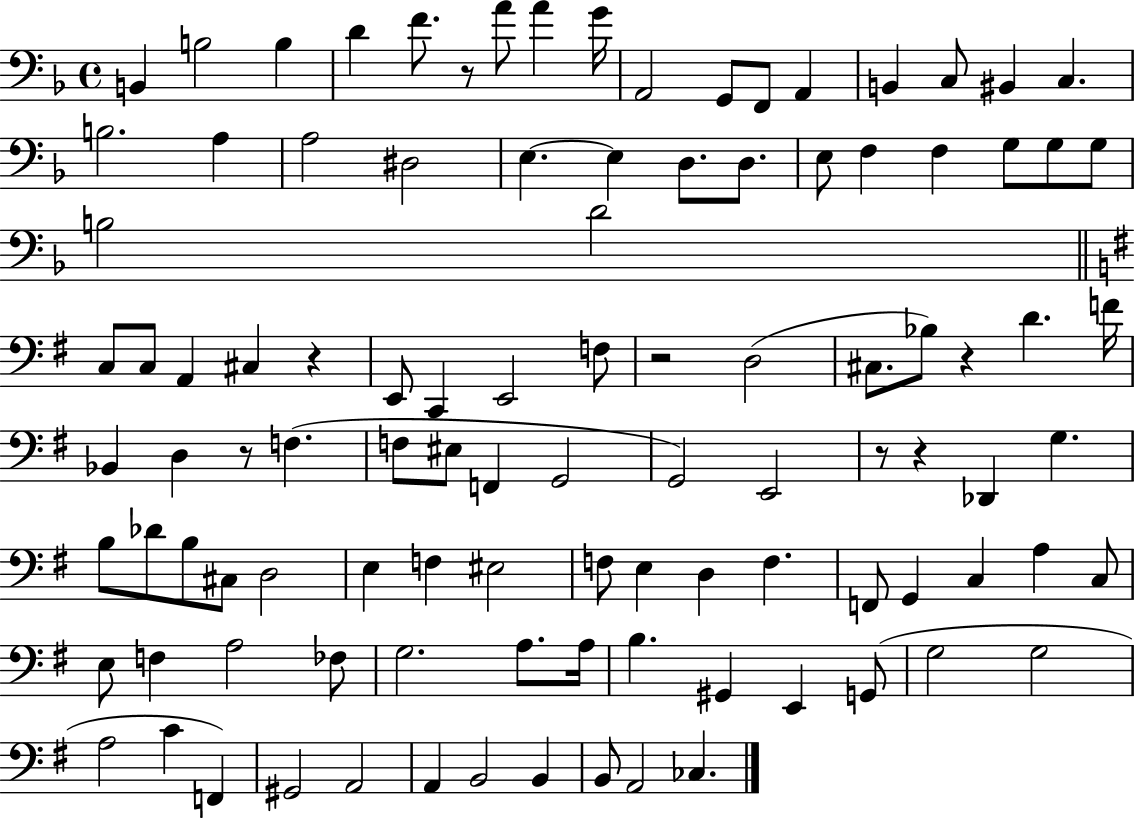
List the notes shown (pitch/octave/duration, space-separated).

B2/q B3/h B3/q D4/q F4/e. R/e A4/e A4/q G4/s A2/h G2/e F2/e A2/q B2/q C3/e B#2/q C3/q. B3/h. A3/q A3/h D#3/h E3/q. E3/q D3/e. D3/e. E3/e F3/q F3/q G3/e G3/e G3/e B3/h D4/h C3/e C3/e A2/q C#3/q R/q E2/e C2/q E2/h F3/e R/h D3/h C#3/e. Bb3/e R/q D4/q. F4/s Bb2/q D3/q R/e F3/q. F3/e E#3/e F2/q G2/h G2/h E2/h R/e R/q Db2/q G3/q. B3/e Db4/e B3/e C#3/e D3/h E3/q F3/q E#3/h F3/e E3/q D3/q F3/q. F2/e G2/q C3/q A3/q C3/e E3/e F3/q A3/h Fb3/e G3/h. A3/e. A3/s B3/q. G#2/q E2/q G2/e G3/h G3/h A3/h C4/q F2/q G#2/h A2/h A2/q B2/h B2/q B2/e A2/h Cb3/q.